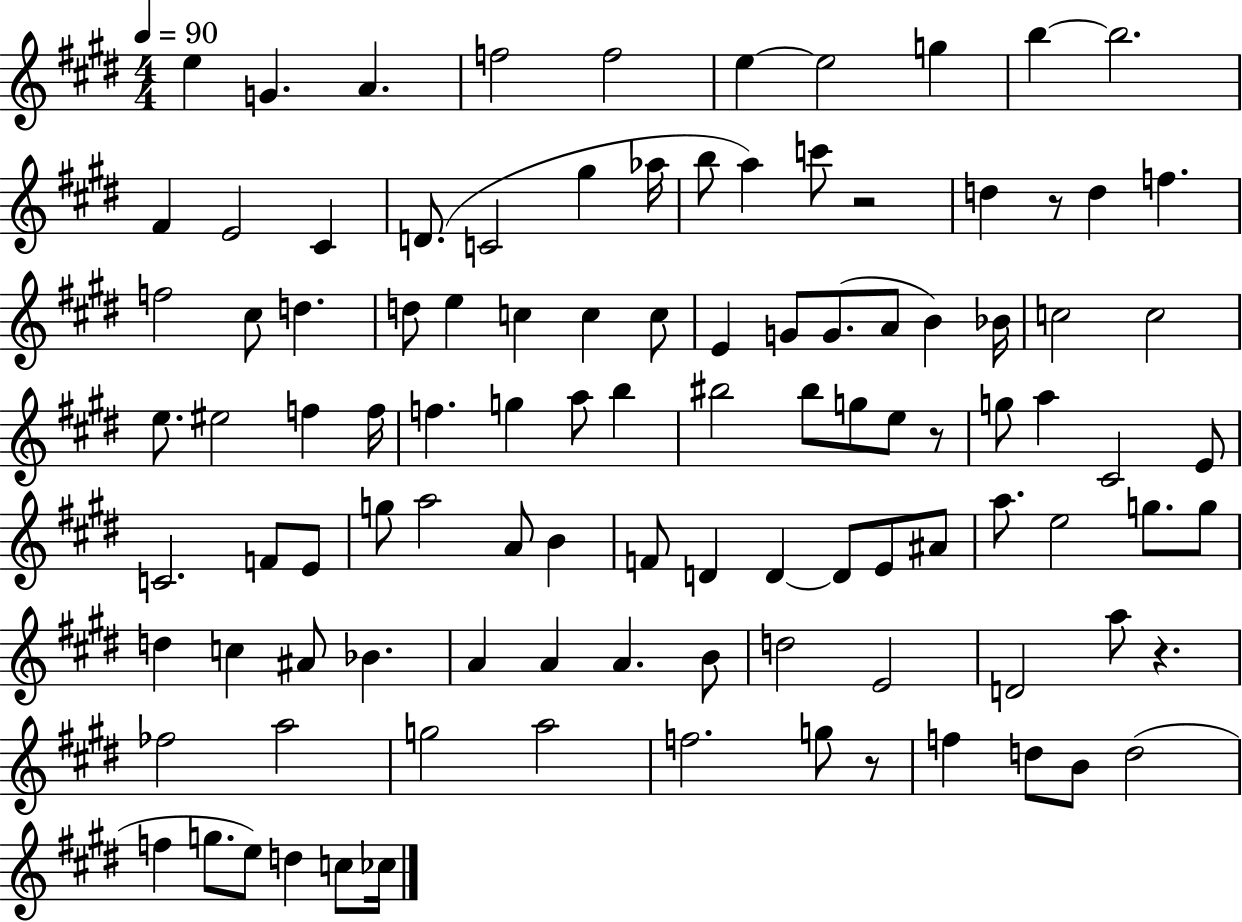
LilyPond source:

{
  \clef treble
  \numericTimeSignature
  \time 4/4
  \key e \major
  \tempo 4 = 90
  e''4 g'4. a'4. | f''2 f''2 | e''4~ e''2 g''4 | b''4~ b''2. | \break fis'4 e'2 cis'4 | d'8.( c'2 gis''4 aes''16 | b''8 a''4) c'''8 r2 | d''4 r8 d''4 f''4. | \break f''2 cis''8 d''4. | d''8 e''4 c''4 c''4 c''8 | e'4 g'8 g'8.( a'8 b'4) bes'16 | c''2 c''2 | \break e''8. eis''2 f''4 f''16 | f''4. g''4 a''8 b''4 | bis''2 bis''8 g''8 e''8 r8 | g''8 a''4 cis'2 e'8 | \break c'2. f'8 e'8 | g''8 a''2 a'8 b'4 | f'8 d'4 d'4~ d'8 e'8 ais'8 | a''8. e''2 g''8. g''8 | \break d''4 c''4 ais'8 bes'4. | a'4 a'4 a'4. b'8 | d''2 e'2 | d'2 a''8 r4. | \break fes''2 a''2 | g''2 a''2 | f''2. g''8 r8 | f''4 d''8 b'8 d''2( | \break f''4 g''8. e''8) d''4 c''8 ces''16 | \bar "|."
}